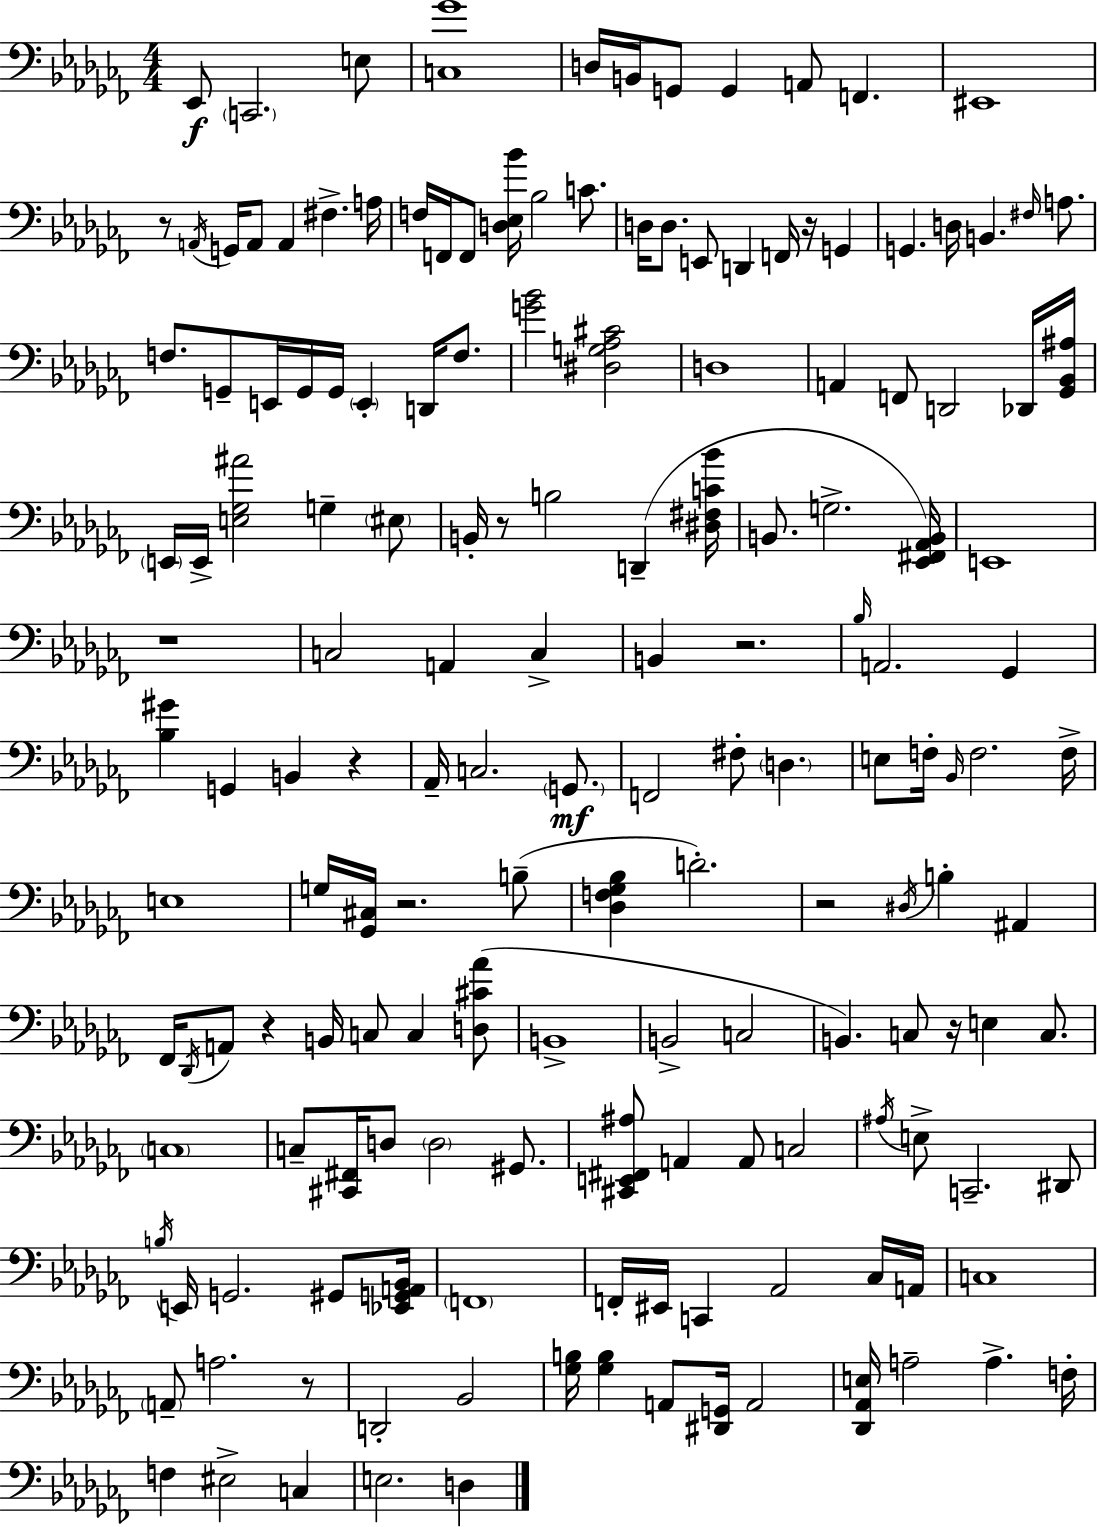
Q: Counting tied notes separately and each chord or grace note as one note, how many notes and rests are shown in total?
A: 163